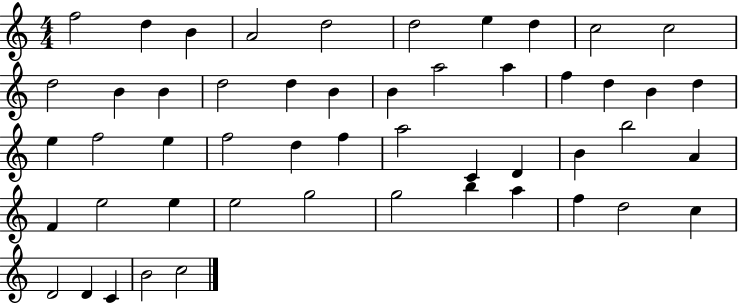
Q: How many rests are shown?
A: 0